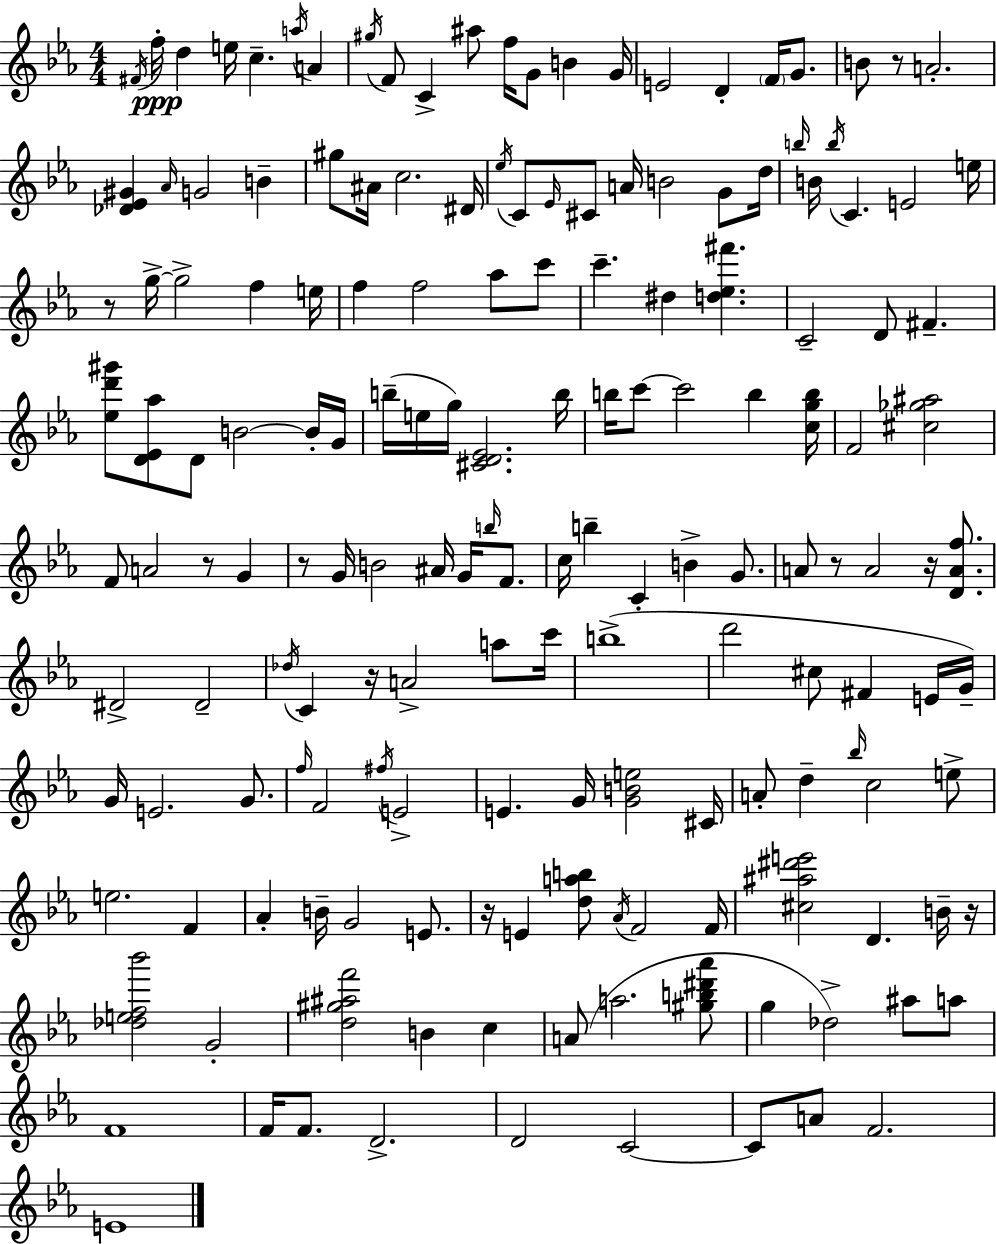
{
  \clef treble
  \numericTimeSignature
  \time 4/4
  \key ees \major
  \acciaccatura { fis'16 }\ppp f''16-. d''4 e''16 c''4.-- \acciaccatura { a''16 } a'4 | \acciaccatura { gis''16 } f'8 c'4-> ais''8 f''16 g'8 b'4 g'16 | e'2 d'4-. \parenthesize f'16 g'8. | b'8 r8 a'2.-. | \break <des' ees' gis'>4 \grace { aes'16 } g'2 b'4-- | gis''8 ais'16 c''2. dis'16 | \acciaccatura { ees''16 } c'8 \grace { ees'16 } cis'8 a'16 b'2 g'8 d''16 | \grace { b''16 } b'16 \acciaccatura { b''16 } c'4. e'2 e''16 | \break r8 g''16->~ g''2-> f''4 e''16 | f''4 f''2 aes''8 c'''8 | c'''4.-- dis''4 <d'' ees'' fis'''>4. | c'2-- d'8 fis'4.-- | \break <ees'' d''' gis'''>8 <d' ees' aes''>8 d'8 b'2~ b'16-. g'16 | b''16--( e''16 g''16) <cis' d' ees'>2. b''16 | b''16 c'''8~ c'''2 b''4 <c'' g'' b''>16 | f'2 <cis'' ges'' ais''>2 | \break f'8 a'2 r8 g'4 | r8 g'16 b'2 ais'16 g'16 \grace { b''16 } f'8. | c''16 b''4-- c'4-. b'4-> g'8. | a'8 r8 a'2 r16 <d' a' f''>8. | \break dis'2-> dis'2-- | \acciaccatura { des''16 } c'4 r16 a'2-> a''8 c'''16 | b''1->( | d'''2 cis''8 fis'4 e'16 g'16--) | \break g'16 e'2. g'8. | \grace { f''16 } f'2 \acciaccatura { fis''16 } e'2-> | e'4. g'16 <g' b' e''>2 cis'16 | a'8-. d''4-- \grace { bes''16 } c''2 e''8-> | \break e''2. f'4 | aes'4-. b'16-- g'2 e'8. | r16 e'4 <d'' a'' b''>8 \acciaccatura { aes'16 } f'2 f'16 | <cis'' ais'' dis''' e'''>2 d'4. b'16-- r16 | \break <des'' e'' f'' bes'''>2 g'2-. | <d'' gis'' ais'' f'''>2 b'4 c''4 | a'8( a''2. <gis'' b'' dis''' aes'''>8 | g''4 des''2->) ais''8 a''8 | \break f'1 | f'16 f'8. d'2.-> | d'2 c'2~ | c'8 a'8 f'2. | \break e'1 | \bar "|."
}